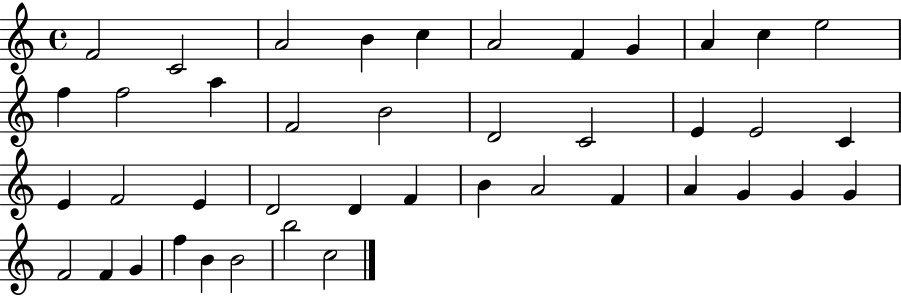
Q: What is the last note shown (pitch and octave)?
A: C5